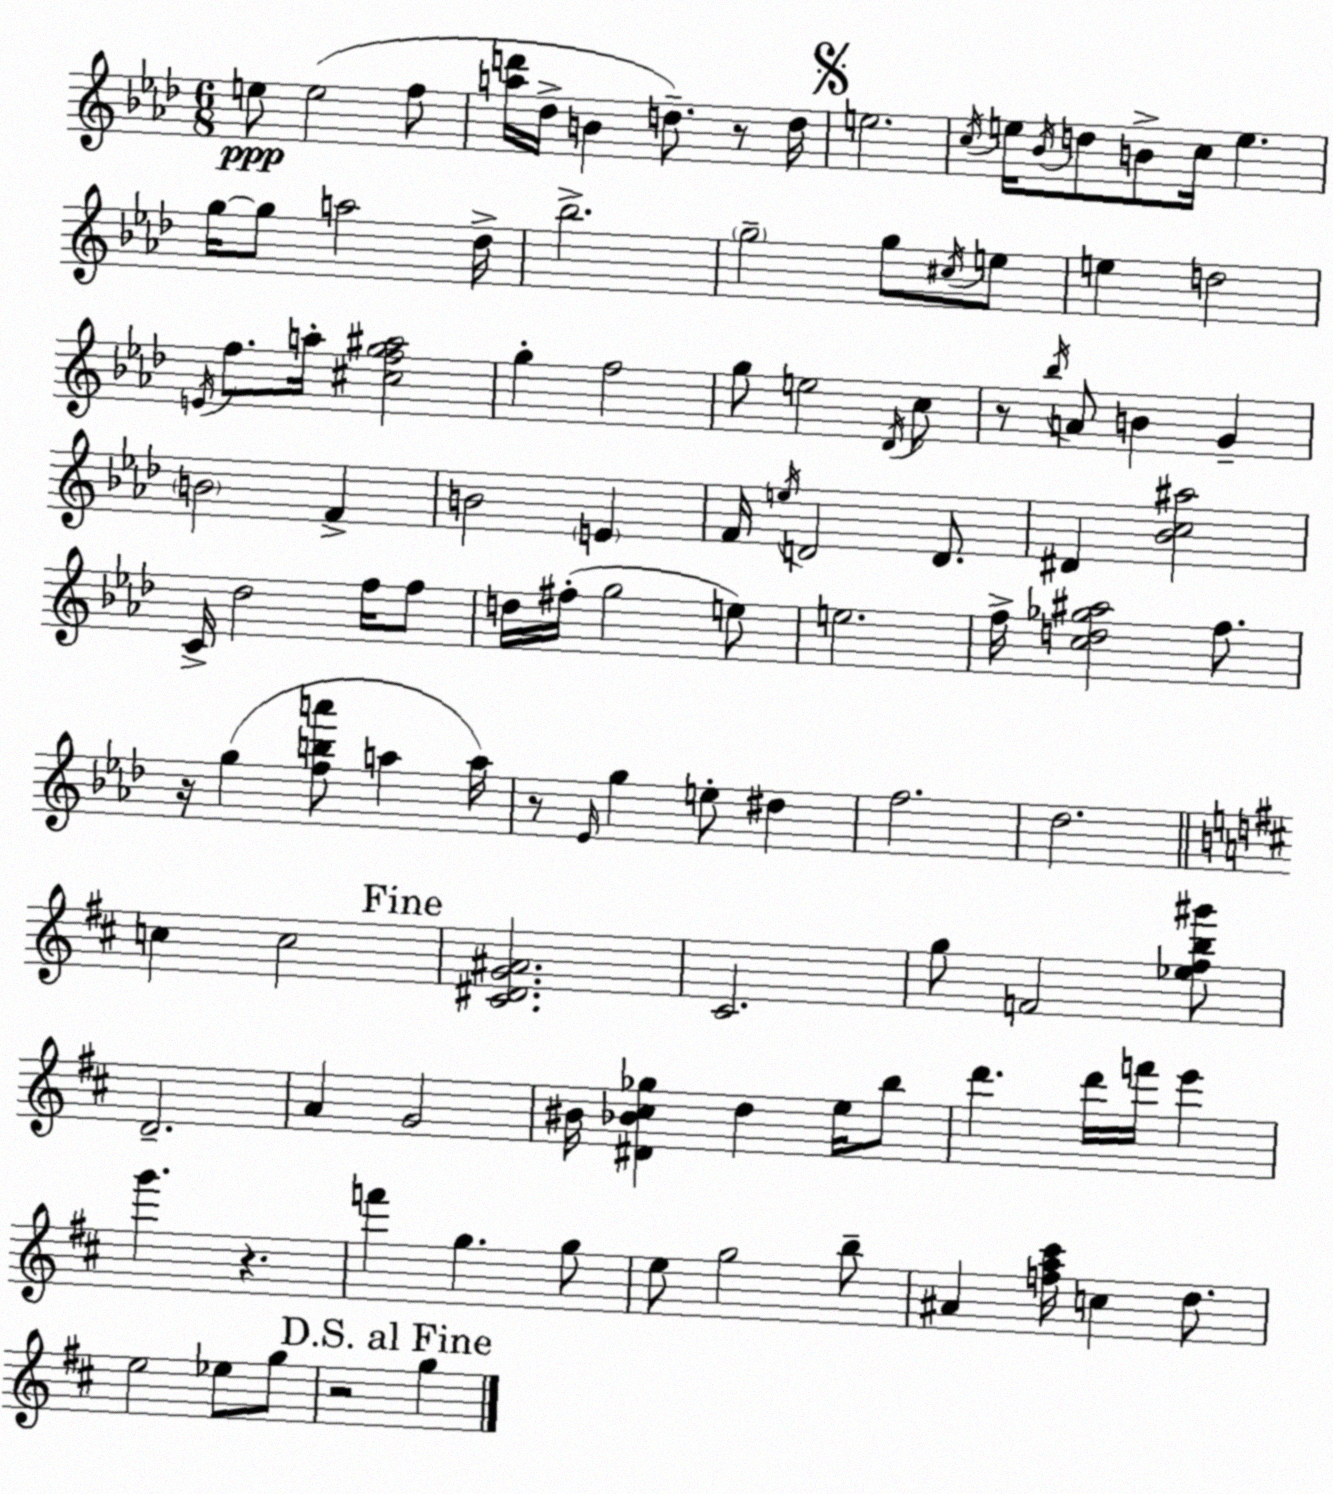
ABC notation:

X:1
T:
M:6/8
L:1/8
K:Ab
!ppp!=e (=e4 f | [=a=d']/2 !accent!_d/2 =B2 !tenuto!=d3/2) z =d/2 !segno!| =e6 | {/c/2} =e/2 {/B/2} =d !accent!=B c/2 =e3 |
g/2- g =a4 !accent!d/2 | !accent!b6 | !tenuto!g4 g {/^c/2} =e | =e2 =d4 |
{/=E/2} f3/2 .=a/2 [^cfg^a]4 | .g2 f4 | g =e4 {/D/2} c | z {/b/2} =A =B2 !tenuto!G2 |
=B4 !accent!F2 | =B4 =E2 | F/2 {/=e/2} =D4 =D3/2 | ^D2 [Bc^a]4 |
!accent!C/2 d4 f/2 f | =d/2 (.^f/2 g4 =e) | =e6 | !accent!f/2 [c=d_g^a]4 f3/2 |
z/2 (g2 [f=b=a'] =a2 =a/2) | z {E/2} g2 .=e ^d2 | f6 | d6 ||
K:Bm
=c2 =c4 "^Fine"| [C^DG^A]6 | C6 | g =F4 [_e^fb^g'] |
!tenuto!D6 | A2 G4 | ^B/2 [^D_Bc_g]2 =d2 e/2 =b | d'3 d'/2 =f'/2 e'2 |
g'3 z3 | =f'2 g3 g | e g4 !tenuto!b | ^A2 [=f=ac']/2 =c2 d3/2 |
e4 _e g | z4 g2 "^D.S. al Fine"|]